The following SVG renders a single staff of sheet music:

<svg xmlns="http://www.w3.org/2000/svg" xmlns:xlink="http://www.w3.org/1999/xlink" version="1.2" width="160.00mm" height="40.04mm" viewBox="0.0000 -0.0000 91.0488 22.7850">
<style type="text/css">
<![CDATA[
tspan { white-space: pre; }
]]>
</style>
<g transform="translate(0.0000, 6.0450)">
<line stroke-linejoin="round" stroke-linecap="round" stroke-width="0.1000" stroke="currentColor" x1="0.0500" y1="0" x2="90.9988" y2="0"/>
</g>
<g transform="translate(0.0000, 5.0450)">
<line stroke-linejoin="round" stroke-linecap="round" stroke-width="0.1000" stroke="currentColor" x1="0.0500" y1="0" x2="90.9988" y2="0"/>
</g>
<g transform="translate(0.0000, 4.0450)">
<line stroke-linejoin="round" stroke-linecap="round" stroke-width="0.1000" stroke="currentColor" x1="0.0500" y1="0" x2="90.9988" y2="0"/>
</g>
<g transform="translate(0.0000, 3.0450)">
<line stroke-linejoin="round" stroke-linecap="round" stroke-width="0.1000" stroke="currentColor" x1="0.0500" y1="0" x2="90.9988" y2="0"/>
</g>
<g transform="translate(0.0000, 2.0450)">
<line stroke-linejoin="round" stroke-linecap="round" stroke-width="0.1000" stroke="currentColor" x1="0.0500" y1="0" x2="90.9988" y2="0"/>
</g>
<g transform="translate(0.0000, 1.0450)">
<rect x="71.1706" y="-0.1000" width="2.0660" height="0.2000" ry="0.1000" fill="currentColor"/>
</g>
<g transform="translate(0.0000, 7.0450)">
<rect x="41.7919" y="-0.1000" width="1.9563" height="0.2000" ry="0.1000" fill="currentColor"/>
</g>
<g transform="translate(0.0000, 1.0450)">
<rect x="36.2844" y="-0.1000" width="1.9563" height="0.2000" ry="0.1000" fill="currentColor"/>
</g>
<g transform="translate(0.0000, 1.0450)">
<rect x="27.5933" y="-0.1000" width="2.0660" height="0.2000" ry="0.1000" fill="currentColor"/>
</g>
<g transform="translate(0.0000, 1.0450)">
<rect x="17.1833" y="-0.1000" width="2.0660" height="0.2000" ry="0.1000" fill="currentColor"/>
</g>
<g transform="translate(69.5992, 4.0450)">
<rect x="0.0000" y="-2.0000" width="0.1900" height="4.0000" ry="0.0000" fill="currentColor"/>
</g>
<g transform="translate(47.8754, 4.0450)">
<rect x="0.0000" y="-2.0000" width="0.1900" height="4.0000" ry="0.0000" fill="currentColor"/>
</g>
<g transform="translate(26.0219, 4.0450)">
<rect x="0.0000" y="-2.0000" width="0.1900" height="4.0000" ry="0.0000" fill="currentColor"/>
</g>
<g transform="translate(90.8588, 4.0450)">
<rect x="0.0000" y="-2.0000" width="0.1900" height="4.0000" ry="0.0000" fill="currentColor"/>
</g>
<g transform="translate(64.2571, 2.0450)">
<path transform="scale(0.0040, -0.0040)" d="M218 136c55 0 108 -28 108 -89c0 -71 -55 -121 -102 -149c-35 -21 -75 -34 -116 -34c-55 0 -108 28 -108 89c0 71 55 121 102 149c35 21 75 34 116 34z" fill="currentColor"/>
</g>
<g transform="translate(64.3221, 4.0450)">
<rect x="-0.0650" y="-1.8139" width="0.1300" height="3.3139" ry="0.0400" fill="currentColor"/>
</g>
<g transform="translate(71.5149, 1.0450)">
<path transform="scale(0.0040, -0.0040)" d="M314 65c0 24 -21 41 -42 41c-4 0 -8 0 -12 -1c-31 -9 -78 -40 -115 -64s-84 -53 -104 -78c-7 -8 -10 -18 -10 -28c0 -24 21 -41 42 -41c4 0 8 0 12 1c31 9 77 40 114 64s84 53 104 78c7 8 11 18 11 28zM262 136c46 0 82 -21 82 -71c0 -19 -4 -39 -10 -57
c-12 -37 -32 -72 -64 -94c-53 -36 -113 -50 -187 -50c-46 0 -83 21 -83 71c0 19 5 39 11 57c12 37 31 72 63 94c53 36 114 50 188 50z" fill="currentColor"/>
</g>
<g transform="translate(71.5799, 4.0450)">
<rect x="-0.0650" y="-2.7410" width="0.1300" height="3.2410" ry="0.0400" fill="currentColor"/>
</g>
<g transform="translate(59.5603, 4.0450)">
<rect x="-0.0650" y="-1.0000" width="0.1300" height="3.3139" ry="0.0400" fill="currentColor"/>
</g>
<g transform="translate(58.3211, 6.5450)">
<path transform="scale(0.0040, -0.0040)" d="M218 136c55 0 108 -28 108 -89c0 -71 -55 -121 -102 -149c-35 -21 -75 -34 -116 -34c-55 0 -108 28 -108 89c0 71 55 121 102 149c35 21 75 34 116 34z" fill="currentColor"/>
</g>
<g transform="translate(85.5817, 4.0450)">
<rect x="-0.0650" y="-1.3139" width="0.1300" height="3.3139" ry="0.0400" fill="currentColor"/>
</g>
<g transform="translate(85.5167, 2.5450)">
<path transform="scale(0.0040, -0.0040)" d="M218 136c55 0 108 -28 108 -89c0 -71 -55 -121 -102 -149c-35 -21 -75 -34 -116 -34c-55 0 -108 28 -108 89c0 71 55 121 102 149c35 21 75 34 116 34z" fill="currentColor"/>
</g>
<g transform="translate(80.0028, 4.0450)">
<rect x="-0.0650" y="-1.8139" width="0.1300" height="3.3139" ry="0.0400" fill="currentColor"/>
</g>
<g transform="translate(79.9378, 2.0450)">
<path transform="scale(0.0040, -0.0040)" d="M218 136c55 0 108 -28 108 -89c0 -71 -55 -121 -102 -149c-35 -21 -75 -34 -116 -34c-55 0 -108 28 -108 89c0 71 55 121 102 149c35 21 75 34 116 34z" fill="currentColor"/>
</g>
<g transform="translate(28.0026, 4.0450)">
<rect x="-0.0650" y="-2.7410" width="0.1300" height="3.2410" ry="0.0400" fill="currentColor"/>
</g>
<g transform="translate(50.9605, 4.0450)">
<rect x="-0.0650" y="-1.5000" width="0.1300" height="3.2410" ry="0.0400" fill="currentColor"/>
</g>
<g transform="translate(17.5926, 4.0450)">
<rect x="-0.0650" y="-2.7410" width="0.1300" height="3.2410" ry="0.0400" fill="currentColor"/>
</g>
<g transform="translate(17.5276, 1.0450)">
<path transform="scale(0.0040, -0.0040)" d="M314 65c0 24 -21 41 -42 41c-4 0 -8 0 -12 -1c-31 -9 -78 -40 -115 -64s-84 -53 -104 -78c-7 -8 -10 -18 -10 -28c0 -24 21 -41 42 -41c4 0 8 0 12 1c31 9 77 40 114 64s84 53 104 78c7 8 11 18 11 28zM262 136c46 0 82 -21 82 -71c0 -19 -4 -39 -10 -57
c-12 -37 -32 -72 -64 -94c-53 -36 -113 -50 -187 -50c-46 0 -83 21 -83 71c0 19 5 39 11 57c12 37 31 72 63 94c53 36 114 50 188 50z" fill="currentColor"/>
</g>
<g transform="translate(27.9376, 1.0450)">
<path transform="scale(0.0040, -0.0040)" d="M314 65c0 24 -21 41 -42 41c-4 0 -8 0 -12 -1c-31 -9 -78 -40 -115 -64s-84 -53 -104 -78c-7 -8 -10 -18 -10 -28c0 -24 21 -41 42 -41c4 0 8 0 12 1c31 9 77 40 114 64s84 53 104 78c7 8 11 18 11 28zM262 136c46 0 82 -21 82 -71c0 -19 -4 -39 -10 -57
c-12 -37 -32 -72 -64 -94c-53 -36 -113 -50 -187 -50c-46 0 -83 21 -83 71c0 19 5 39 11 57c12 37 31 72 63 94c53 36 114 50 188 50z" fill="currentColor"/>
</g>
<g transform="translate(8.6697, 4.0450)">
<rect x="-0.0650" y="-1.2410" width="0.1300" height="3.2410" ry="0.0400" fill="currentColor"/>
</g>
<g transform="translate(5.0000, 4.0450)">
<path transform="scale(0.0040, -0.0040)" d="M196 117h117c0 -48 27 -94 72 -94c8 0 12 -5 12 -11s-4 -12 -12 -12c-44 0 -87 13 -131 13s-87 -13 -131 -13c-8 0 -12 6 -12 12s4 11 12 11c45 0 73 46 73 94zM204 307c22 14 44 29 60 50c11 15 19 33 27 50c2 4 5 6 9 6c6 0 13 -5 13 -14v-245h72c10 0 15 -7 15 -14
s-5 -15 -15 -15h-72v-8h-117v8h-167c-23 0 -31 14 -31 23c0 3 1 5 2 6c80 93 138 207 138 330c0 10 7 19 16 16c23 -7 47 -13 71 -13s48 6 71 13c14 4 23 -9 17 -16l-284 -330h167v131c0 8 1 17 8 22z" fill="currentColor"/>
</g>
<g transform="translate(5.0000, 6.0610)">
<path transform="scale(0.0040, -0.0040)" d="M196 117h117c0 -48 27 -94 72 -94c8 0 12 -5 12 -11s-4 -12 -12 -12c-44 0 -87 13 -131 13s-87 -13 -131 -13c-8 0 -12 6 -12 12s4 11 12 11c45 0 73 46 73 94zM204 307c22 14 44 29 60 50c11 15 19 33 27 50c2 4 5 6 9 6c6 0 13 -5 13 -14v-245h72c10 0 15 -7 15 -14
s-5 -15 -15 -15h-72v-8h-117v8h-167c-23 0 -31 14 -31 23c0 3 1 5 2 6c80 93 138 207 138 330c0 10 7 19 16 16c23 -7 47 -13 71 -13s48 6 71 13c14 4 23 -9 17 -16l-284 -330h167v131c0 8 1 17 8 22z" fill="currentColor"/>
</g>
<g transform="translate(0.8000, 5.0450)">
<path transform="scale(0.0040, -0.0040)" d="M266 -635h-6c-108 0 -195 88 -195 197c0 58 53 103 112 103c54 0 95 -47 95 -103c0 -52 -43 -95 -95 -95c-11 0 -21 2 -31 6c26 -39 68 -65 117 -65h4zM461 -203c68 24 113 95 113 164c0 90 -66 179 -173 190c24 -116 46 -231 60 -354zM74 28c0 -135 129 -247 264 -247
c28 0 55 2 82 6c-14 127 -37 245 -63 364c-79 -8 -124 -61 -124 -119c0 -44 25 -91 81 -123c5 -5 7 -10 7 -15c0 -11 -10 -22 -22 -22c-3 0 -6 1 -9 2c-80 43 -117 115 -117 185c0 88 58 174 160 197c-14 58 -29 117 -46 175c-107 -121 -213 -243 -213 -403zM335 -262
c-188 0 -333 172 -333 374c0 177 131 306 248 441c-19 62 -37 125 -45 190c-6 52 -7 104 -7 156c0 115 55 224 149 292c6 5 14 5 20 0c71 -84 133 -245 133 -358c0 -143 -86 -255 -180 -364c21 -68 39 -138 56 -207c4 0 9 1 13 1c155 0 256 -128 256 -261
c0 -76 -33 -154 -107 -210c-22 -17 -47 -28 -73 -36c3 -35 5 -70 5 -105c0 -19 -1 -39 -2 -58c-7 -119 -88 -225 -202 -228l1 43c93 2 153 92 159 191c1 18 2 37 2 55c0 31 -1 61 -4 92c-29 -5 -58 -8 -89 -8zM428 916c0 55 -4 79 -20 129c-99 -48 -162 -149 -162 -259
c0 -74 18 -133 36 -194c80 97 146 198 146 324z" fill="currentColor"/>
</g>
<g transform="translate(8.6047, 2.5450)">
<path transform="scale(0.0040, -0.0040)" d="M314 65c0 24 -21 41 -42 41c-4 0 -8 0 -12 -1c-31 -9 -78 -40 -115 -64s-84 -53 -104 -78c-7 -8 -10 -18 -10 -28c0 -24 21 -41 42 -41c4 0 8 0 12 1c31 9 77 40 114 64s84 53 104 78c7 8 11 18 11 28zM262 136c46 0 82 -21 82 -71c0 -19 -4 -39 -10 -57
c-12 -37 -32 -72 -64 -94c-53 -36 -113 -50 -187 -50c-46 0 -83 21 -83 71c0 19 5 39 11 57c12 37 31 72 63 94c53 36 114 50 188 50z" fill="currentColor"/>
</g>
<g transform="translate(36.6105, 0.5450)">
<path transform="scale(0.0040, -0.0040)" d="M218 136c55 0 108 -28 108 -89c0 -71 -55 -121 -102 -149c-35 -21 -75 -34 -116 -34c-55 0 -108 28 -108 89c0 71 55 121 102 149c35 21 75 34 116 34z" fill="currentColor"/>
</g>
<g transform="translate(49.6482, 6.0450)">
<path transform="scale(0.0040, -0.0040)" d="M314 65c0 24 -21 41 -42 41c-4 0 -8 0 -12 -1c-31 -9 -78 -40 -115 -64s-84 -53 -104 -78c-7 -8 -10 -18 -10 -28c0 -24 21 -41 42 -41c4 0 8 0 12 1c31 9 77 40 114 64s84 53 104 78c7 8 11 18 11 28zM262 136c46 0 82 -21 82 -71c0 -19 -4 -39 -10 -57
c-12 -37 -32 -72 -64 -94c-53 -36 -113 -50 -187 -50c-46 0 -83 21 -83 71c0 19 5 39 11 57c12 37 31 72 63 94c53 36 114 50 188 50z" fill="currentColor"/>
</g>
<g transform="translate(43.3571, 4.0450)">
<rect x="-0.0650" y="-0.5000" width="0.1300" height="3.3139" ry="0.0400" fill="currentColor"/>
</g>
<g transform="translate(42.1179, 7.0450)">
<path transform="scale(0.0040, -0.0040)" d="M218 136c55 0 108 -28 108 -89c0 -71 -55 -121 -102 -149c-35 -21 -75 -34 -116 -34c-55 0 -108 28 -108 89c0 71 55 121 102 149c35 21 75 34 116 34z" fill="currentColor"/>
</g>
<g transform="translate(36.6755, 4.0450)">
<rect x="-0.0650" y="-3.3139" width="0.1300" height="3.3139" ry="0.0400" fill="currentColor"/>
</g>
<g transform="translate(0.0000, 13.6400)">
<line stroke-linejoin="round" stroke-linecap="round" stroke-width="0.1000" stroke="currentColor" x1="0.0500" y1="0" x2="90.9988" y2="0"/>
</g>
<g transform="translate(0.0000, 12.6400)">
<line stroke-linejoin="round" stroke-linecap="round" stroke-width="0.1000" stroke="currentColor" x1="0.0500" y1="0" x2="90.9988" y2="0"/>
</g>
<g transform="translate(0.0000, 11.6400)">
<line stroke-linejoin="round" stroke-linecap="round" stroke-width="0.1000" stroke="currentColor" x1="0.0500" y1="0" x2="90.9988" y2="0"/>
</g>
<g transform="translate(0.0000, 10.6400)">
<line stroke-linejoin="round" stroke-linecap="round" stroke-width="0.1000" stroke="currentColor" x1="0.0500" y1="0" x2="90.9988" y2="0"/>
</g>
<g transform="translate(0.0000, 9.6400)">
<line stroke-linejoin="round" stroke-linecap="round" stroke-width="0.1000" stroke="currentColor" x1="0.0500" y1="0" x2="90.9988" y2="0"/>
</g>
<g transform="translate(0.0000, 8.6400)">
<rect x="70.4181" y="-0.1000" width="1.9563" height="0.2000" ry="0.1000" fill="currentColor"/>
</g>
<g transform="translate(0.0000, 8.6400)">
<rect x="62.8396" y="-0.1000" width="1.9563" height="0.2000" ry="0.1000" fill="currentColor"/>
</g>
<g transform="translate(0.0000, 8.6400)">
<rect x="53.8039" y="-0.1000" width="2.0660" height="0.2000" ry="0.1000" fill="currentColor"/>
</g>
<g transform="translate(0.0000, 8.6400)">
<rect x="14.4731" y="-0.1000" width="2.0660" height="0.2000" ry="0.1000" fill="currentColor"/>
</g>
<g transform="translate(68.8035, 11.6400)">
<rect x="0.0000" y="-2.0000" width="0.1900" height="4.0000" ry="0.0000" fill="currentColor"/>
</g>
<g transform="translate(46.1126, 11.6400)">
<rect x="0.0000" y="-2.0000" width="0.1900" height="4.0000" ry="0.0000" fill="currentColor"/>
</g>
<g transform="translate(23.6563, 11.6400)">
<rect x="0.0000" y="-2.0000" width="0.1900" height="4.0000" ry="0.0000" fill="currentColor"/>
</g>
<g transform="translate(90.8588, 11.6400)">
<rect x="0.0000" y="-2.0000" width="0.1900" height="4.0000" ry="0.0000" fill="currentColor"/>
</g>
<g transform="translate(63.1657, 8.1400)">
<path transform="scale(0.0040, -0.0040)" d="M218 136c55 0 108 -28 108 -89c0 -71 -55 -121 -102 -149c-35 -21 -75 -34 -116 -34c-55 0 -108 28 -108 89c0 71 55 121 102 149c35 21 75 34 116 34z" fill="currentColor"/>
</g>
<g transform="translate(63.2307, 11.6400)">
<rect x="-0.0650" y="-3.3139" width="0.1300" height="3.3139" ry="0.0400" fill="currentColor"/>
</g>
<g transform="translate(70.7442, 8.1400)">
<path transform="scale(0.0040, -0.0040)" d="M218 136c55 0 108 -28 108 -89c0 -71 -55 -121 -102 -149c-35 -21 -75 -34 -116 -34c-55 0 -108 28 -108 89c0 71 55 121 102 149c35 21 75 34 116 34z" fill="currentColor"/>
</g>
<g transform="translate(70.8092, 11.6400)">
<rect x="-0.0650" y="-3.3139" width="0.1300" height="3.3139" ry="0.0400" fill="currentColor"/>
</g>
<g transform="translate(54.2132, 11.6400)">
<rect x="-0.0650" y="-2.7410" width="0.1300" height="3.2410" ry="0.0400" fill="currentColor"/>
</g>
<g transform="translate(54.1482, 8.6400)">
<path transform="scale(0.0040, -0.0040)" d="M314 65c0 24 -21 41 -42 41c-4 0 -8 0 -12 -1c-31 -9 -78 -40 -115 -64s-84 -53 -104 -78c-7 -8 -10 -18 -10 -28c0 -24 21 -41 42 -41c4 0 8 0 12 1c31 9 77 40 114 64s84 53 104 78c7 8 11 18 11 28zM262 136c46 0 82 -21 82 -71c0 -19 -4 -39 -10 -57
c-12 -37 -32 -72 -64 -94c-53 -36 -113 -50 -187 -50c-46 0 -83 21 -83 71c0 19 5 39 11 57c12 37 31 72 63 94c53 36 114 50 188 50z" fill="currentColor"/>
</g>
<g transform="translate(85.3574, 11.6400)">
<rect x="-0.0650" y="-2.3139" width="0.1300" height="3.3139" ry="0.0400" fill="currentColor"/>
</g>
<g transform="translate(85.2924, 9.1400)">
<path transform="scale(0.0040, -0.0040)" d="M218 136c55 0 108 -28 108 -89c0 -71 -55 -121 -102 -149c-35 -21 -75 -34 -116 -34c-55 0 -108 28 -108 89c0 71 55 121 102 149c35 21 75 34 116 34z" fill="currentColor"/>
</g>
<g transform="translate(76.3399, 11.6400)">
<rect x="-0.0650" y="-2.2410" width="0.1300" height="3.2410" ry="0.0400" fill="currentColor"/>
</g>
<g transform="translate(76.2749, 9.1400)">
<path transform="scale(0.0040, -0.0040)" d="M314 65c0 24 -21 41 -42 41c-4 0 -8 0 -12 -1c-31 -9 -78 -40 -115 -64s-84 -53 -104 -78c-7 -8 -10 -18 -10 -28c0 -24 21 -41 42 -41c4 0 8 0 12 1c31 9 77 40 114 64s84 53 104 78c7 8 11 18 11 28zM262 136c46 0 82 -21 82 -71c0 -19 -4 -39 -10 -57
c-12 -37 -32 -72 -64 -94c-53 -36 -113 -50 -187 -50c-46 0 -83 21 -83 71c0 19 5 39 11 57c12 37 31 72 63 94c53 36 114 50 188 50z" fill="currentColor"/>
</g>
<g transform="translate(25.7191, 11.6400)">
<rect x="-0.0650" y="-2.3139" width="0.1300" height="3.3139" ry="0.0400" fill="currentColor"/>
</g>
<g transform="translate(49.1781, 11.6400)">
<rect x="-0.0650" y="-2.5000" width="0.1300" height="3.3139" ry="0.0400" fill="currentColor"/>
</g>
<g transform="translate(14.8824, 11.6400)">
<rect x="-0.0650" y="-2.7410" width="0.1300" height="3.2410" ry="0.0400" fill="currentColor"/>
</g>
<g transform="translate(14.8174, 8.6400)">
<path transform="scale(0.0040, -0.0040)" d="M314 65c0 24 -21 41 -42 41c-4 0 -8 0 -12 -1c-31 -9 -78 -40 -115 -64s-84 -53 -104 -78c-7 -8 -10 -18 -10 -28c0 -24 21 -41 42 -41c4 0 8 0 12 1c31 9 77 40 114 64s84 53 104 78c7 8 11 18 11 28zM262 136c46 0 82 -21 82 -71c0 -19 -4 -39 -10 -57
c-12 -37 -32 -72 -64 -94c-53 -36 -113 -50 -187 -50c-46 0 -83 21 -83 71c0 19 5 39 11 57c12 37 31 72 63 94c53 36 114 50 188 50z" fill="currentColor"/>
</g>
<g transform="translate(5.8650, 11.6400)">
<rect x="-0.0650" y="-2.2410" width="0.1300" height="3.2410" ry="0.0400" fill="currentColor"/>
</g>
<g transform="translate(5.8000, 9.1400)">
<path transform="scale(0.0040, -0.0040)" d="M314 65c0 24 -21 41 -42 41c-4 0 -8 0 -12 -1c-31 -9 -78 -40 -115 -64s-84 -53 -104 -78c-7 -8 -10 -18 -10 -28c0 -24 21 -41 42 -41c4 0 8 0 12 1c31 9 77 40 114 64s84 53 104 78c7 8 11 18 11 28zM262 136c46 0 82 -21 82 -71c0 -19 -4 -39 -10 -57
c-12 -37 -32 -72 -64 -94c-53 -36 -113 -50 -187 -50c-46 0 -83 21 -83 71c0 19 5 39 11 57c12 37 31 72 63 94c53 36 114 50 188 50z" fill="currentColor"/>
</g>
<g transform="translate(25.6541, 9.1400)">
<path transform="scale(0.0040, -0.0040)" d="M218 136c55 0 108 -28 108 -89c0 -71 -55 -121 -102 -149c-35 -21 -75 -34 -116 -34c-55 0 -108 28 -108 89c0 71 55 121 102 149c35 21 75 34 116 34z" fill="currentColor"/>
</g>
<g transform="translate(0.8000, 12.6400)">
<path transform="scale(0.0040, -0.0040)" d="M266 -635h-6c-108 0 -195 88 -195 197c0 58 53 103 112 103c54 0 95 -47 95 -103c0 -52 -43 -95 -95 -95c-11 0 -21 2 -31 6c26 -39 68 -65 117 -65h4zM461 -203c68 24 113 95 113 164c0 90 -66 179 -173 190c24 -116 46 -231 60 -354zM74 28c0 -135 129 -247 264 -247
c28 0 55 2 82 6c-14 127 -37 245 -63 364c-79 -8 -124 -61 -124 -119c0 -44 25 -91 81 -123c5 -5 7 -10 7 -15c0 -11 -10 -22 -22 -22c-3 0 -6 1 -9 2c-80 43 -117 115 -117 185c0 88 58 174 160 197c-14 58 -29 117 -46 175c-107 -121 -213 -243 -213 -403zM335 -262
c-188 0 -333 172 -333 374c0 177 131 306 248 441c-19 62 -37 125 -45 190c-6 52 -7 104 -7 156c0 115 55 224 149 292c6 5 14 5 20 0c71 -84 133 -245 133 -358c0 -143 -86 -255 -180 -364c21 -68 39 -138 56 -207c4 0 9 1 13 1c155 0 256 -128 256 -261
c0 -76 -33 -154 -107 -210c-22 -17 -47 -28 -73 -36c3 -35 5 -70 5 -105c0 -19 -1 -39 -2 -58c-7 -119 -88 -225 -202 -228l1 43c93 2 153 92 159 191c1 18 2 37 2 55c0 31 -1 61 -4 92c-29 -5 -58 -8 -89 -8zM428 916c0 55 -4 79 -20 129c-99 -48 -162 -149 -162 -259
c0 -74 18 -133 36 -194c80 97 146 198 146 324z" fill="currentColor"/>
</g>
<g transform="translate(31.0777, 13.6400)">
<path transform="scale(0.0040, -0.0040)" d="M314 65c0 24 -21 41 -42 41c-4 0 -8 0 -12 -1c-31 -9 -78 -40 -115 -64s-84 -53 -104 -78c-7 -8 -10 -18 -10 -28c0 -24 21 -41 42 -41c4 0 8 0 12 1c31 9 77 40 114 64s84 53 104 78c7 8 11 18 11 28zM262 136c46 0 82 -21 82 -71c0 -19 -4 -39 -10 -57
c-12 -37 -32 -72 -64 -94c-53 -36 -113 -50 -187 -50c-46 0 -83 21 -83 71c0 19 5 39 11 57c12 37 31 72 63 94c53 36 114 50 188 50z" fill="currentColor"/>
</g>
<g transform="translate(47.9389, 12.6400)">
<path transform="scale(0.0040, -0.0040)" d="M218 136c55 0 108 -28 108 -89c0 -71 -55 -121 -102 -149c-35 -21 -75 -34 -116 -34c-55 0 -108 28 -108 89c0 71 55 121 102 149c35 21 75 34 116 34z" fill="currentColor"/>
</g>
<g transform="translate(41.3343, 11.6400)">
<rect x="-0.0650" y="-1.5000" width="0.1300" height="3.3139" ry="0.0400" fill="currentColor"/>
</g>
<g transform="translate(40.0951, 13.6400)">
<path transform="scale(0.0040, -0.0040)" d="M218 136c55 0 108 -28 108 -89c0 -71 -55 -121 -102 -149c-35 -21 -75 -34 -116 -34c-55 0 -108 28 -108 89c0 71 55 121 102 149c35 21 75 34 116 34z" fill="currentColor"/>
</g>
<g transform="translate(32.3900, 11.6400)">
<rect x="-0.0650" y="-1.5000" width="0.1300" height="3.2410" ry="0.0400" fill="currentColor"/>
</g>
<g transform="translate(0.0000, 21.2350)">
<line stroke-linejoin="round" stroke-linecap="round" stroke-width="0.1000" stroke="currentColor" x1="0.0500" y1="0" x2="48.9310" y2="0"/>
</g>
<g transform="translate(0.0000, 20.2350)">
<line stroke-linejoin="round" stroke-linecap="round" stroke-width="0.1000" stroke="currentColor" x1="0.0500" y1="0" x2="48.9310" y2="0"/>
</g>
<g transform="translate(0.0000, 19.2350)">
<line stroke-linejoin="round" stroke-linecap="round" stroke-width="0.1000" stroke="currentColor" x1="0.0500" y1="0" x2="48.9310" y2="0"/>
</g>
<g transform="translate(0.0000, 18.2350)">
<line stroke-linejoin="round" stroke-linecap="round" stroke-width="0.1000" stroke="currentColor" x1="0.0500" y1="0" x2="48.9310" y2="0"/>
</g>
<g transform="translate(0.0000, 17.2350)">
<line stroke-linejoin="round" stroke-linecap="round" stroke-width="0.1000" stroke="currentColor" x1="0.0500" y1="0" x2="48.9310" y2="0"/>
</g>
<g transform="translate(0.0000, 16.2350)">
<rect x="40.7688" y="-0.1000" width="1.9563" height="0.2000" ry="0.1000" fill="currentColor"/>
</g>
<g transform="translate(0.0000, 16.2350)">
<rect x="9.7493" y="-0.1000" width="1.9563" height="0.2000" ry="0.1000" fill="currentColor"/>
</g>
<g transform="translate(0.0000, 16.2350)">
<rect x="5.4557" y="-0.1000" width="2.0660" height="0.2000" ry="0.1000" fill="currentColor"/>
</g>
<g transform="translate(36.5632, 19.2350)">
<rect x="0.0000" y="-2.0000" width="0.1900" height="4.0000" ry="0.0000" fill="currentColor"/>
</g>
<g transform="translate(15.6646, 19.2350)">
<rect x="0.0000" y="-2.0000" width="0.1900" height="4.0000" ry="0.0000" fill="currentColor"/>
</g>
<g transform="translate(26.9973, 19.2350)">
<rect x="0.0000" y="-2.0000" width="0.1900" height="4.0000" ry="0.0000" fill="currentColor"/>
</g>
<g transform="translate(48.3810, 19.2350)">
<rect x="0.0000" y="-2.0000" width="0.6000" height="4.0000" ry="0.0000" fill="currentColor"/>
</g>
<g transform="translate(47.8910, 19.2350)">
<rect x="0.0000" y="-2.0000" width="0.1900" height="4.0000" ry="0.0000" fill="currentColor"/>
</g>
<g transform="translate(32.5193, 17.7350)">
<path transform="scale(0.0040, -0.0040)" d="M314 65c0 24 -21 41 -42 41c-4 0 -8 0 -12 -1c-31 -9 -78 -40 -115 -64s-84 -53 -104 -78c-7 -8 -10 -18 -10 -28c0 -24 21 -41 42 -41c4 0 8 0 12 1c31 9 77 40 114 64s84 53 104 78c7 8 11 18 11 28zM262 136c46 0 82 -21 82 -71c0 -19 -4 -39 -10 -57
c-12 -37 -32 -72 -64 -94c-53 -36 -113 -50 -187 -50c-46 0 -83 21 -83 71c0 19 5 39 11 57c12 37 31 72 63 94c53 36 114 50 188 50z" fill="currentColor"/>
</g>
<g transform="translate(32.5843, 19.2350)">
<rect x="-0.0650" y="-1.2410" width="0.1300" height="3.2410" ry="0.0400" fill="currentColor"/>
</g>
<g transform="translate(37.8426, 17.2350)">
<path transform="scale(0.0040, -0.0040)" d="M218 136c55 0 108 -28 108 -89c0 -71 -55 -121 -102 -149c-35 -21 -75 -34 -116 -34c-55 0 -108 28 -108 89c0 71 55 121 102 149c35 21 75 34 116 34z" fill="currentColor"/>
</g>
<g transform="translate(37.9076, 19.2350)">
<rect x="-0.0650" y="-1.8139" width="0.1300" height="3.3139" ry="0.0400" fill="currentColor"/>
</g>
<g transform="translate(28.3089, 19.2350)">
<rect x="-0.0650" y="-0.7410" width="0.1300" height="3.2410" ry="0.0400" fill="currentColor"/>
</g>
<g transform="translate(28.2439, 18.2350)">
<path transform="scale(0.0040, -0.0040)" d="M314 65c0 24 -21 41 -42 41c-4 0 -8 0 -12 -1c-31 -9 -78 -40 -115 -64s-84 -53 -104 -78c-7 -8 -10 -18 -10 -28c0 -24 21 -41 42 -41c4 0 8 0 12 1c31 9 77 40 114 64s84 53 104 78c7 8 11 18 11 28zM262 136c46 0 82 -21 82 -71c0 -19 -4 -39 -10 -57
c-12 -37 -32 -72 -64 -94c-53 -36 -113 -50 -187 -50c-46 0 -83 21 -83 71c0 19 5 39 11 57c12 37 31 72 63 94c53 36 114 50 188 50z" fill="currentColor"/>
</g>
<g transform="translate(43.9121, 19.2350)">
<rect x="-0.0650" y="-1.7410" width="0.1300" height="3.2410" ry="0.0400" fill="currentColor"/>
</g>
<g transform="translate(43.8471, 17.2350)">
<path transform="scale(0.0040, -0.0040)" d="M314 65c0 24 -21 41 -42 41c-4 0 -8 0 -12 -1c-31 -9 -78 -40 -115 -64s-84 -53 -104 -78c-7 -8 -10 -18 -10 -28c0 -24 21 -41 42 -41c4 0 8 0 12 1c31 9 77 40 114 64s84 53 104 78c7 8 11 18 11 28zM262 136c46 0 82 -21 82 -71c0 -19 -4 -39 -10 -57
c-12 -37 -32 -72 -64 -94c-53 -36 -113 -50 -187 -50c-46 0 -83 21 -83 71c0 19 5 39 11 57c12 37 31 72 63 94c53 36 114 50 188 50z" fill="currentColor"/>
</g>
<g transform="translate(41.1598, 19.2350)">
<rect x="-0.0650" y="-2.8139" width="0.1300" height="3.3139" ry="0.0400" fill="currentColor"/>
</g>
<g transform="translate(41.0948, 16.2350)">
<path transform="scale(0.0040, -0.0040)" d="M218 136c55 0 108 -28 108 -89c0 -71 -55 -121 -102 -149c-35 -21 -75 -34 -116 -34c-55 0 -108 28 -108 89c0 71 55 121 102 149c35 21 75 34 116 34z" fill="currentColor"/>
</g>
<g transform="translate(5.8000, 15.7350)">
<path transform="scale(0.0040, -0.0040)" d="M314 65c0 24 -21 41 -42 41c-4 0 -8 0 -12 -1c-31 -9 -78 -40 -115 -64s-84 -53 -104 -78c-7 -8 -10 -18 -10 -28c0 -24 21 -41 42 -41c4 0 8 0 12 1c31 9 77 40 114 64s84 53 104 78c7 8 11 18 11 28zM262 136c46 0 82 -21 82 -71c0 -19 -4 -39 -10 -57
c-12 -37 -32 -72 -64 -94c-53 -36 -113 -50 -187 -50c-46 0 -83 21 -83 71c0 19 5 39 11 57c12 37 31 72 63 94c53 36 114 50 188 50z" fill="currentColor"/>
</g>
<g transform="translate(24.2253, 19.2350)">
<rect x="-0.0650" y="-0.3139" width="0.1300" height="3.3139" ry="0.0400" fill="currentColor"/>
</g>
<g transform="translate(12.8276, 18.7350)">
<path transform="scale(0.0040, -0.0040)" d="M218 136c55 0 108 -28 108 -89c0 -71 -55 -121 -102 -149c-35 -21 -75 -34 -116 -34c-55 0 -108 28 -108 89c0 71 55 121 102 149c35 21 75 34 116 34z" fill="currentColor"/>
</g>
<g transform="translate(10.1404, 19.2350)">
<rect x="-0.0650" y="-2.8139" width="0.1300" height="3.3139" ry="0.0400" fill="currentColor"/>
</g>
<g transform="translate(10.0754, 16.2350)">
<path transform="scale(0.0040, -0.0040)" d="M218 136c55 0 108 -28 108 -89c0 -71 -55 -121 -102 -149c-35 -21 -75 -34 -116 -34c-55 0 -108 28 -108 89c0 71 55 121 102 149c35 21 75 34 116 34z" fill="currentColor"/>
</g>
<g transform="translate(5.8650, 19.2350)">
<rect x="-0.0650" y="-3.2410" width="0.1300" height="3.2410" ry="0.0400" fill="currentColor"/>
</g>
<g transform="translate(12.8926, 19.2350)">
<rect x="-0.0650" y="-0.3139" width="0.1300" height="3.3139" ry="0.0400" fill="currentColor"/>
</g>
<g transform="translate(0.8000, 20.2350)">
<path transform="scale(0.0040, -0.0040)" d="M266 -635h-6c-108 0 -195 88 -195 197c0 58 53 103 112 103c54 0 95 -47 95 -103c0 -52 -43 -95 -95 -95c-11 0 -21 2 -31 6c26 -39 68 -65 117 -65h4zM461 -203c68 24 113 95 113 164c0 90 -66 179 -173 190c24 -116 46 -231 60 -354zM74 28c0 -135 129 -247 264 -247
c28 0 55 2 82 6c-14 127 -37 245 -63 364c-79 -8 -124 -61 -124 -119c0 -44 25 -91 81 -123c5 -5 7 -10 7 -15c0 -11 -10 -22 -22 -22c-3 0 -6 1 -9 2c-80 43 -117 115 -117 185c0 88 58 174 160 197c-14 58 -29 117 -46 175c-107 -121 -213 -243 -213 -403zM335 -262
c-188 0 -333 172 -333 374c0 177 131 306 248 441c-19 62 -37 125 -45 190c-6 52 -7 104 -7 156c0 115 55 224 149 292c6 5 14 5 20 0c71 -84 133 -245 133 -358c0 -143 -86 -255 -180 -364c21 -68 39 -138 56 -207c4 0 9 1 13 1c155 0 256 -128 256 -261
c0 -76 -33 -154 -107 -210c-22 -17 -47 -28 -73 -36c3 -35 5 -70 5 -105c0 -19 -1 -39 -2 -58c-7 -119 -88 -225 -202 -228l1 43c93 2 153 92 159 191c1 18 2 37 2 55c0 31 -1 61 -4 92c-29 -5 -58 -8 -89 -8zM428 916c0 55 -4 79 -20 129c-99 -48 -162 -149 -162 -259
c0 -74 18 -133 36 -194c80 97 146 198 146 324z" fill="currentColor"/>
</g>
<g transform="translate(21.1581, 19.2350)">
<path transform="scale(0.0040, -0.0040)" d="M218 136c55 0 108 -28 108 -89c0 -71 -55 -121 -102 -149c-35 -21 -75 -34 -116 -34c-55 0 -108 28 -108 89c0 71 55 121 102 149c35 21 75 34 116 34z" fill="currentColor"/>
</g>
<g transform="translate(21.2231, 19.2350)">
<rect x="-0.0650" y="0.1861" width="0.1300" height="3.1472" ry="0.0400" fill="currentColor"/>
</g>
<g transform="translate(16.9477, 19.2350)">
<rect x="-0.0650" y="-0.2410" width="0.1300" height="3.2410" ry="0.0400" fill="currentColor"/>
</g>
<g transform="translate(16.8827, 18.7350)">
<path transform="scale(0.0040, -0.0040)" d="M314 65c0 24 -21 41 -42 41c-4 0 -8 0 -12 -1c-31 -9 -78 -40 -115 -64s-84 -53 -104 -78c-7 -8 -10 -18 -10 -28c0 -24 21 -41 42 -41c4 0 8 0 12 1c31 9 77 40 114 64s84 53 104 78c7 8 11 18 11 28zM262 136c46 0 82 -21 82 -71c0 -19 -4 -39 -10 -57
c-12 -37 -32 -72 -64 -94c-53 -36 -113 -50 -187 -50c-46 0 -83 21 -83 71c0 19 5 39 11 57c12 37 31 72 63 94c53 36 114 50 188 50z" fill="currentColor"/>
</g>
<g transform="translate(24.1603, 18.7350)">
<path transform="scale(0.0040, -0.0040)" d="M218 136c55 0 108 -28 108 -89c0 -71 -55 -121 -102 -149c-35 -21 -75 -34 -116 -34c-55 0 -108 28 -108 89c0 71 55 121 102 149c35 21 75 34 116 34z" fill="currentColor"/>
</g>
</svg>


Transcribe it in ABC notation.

X:1
T:
M:4/4
L:1/8
K:C
e4 a4 | a4 b2 C2 | E4 D2 f2 | a4 f2 e2 |
g4 a4 | g2 E4 E2 | G2 a4 b2 | b2 g4 g2 |
b4 a2 c2 | c4 B2 c2 | d4 e4 | f2 a2 f4 |]